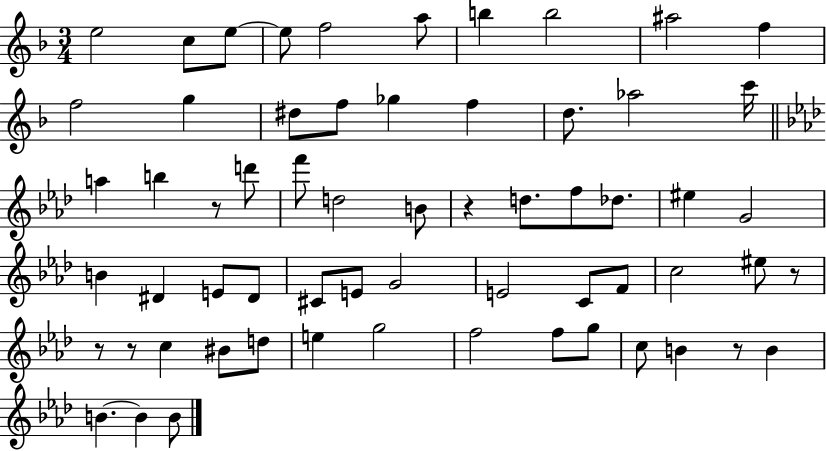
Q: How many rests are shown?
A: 6